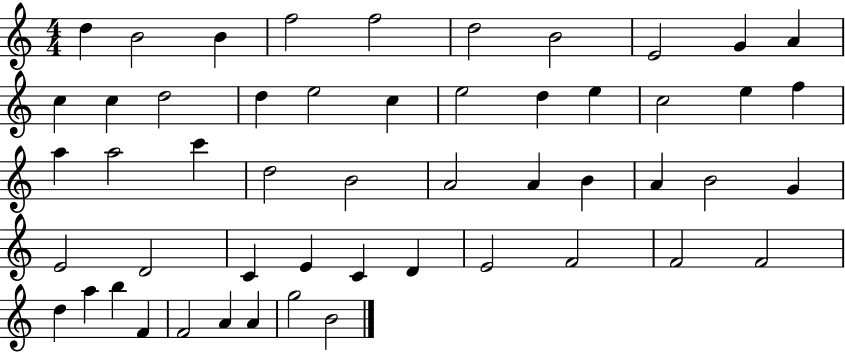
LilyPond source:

{
  \clef treble
  \numericTimeSignature
  \time 4/4
  \key c \major
  d''4 b'2 b'4 | f''2 f''2 | d''2 b'2 | e'2 g'4 a'4 | \break c''4 c''4 d''2 | d''4 e''2 c''4 | e''2 d''4 e''4 | c''2 e''4 f''4 | \break a''4 a''2 c'''4 | d''2 b'2 | a'2 a'4 b'4 | a'4 b'2 g'4 | \break e'2 d'2 | c'4 e'4 c'4 d'4 | e'2 f'2 | f'2 f'2 | \break d''4 a''4 b''4 f'4 | f'2 a'4 a'4 | g''2 b'2 | \bar "|."
}